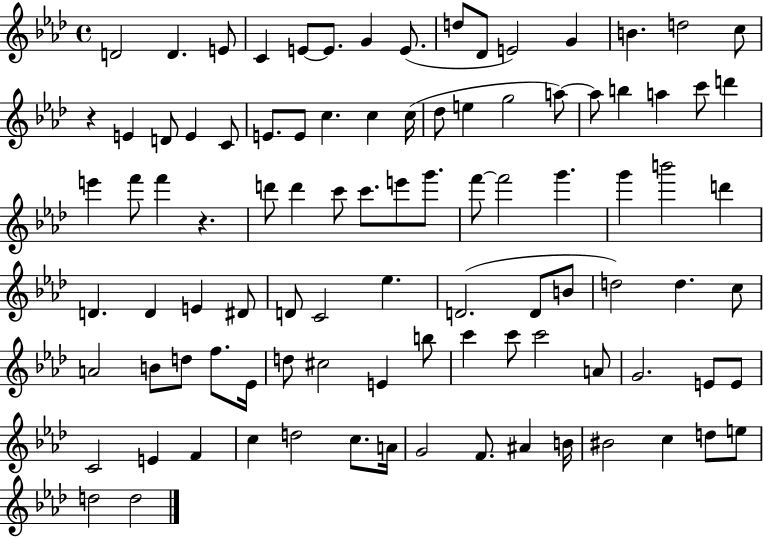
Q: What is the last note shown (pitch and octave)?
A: D5